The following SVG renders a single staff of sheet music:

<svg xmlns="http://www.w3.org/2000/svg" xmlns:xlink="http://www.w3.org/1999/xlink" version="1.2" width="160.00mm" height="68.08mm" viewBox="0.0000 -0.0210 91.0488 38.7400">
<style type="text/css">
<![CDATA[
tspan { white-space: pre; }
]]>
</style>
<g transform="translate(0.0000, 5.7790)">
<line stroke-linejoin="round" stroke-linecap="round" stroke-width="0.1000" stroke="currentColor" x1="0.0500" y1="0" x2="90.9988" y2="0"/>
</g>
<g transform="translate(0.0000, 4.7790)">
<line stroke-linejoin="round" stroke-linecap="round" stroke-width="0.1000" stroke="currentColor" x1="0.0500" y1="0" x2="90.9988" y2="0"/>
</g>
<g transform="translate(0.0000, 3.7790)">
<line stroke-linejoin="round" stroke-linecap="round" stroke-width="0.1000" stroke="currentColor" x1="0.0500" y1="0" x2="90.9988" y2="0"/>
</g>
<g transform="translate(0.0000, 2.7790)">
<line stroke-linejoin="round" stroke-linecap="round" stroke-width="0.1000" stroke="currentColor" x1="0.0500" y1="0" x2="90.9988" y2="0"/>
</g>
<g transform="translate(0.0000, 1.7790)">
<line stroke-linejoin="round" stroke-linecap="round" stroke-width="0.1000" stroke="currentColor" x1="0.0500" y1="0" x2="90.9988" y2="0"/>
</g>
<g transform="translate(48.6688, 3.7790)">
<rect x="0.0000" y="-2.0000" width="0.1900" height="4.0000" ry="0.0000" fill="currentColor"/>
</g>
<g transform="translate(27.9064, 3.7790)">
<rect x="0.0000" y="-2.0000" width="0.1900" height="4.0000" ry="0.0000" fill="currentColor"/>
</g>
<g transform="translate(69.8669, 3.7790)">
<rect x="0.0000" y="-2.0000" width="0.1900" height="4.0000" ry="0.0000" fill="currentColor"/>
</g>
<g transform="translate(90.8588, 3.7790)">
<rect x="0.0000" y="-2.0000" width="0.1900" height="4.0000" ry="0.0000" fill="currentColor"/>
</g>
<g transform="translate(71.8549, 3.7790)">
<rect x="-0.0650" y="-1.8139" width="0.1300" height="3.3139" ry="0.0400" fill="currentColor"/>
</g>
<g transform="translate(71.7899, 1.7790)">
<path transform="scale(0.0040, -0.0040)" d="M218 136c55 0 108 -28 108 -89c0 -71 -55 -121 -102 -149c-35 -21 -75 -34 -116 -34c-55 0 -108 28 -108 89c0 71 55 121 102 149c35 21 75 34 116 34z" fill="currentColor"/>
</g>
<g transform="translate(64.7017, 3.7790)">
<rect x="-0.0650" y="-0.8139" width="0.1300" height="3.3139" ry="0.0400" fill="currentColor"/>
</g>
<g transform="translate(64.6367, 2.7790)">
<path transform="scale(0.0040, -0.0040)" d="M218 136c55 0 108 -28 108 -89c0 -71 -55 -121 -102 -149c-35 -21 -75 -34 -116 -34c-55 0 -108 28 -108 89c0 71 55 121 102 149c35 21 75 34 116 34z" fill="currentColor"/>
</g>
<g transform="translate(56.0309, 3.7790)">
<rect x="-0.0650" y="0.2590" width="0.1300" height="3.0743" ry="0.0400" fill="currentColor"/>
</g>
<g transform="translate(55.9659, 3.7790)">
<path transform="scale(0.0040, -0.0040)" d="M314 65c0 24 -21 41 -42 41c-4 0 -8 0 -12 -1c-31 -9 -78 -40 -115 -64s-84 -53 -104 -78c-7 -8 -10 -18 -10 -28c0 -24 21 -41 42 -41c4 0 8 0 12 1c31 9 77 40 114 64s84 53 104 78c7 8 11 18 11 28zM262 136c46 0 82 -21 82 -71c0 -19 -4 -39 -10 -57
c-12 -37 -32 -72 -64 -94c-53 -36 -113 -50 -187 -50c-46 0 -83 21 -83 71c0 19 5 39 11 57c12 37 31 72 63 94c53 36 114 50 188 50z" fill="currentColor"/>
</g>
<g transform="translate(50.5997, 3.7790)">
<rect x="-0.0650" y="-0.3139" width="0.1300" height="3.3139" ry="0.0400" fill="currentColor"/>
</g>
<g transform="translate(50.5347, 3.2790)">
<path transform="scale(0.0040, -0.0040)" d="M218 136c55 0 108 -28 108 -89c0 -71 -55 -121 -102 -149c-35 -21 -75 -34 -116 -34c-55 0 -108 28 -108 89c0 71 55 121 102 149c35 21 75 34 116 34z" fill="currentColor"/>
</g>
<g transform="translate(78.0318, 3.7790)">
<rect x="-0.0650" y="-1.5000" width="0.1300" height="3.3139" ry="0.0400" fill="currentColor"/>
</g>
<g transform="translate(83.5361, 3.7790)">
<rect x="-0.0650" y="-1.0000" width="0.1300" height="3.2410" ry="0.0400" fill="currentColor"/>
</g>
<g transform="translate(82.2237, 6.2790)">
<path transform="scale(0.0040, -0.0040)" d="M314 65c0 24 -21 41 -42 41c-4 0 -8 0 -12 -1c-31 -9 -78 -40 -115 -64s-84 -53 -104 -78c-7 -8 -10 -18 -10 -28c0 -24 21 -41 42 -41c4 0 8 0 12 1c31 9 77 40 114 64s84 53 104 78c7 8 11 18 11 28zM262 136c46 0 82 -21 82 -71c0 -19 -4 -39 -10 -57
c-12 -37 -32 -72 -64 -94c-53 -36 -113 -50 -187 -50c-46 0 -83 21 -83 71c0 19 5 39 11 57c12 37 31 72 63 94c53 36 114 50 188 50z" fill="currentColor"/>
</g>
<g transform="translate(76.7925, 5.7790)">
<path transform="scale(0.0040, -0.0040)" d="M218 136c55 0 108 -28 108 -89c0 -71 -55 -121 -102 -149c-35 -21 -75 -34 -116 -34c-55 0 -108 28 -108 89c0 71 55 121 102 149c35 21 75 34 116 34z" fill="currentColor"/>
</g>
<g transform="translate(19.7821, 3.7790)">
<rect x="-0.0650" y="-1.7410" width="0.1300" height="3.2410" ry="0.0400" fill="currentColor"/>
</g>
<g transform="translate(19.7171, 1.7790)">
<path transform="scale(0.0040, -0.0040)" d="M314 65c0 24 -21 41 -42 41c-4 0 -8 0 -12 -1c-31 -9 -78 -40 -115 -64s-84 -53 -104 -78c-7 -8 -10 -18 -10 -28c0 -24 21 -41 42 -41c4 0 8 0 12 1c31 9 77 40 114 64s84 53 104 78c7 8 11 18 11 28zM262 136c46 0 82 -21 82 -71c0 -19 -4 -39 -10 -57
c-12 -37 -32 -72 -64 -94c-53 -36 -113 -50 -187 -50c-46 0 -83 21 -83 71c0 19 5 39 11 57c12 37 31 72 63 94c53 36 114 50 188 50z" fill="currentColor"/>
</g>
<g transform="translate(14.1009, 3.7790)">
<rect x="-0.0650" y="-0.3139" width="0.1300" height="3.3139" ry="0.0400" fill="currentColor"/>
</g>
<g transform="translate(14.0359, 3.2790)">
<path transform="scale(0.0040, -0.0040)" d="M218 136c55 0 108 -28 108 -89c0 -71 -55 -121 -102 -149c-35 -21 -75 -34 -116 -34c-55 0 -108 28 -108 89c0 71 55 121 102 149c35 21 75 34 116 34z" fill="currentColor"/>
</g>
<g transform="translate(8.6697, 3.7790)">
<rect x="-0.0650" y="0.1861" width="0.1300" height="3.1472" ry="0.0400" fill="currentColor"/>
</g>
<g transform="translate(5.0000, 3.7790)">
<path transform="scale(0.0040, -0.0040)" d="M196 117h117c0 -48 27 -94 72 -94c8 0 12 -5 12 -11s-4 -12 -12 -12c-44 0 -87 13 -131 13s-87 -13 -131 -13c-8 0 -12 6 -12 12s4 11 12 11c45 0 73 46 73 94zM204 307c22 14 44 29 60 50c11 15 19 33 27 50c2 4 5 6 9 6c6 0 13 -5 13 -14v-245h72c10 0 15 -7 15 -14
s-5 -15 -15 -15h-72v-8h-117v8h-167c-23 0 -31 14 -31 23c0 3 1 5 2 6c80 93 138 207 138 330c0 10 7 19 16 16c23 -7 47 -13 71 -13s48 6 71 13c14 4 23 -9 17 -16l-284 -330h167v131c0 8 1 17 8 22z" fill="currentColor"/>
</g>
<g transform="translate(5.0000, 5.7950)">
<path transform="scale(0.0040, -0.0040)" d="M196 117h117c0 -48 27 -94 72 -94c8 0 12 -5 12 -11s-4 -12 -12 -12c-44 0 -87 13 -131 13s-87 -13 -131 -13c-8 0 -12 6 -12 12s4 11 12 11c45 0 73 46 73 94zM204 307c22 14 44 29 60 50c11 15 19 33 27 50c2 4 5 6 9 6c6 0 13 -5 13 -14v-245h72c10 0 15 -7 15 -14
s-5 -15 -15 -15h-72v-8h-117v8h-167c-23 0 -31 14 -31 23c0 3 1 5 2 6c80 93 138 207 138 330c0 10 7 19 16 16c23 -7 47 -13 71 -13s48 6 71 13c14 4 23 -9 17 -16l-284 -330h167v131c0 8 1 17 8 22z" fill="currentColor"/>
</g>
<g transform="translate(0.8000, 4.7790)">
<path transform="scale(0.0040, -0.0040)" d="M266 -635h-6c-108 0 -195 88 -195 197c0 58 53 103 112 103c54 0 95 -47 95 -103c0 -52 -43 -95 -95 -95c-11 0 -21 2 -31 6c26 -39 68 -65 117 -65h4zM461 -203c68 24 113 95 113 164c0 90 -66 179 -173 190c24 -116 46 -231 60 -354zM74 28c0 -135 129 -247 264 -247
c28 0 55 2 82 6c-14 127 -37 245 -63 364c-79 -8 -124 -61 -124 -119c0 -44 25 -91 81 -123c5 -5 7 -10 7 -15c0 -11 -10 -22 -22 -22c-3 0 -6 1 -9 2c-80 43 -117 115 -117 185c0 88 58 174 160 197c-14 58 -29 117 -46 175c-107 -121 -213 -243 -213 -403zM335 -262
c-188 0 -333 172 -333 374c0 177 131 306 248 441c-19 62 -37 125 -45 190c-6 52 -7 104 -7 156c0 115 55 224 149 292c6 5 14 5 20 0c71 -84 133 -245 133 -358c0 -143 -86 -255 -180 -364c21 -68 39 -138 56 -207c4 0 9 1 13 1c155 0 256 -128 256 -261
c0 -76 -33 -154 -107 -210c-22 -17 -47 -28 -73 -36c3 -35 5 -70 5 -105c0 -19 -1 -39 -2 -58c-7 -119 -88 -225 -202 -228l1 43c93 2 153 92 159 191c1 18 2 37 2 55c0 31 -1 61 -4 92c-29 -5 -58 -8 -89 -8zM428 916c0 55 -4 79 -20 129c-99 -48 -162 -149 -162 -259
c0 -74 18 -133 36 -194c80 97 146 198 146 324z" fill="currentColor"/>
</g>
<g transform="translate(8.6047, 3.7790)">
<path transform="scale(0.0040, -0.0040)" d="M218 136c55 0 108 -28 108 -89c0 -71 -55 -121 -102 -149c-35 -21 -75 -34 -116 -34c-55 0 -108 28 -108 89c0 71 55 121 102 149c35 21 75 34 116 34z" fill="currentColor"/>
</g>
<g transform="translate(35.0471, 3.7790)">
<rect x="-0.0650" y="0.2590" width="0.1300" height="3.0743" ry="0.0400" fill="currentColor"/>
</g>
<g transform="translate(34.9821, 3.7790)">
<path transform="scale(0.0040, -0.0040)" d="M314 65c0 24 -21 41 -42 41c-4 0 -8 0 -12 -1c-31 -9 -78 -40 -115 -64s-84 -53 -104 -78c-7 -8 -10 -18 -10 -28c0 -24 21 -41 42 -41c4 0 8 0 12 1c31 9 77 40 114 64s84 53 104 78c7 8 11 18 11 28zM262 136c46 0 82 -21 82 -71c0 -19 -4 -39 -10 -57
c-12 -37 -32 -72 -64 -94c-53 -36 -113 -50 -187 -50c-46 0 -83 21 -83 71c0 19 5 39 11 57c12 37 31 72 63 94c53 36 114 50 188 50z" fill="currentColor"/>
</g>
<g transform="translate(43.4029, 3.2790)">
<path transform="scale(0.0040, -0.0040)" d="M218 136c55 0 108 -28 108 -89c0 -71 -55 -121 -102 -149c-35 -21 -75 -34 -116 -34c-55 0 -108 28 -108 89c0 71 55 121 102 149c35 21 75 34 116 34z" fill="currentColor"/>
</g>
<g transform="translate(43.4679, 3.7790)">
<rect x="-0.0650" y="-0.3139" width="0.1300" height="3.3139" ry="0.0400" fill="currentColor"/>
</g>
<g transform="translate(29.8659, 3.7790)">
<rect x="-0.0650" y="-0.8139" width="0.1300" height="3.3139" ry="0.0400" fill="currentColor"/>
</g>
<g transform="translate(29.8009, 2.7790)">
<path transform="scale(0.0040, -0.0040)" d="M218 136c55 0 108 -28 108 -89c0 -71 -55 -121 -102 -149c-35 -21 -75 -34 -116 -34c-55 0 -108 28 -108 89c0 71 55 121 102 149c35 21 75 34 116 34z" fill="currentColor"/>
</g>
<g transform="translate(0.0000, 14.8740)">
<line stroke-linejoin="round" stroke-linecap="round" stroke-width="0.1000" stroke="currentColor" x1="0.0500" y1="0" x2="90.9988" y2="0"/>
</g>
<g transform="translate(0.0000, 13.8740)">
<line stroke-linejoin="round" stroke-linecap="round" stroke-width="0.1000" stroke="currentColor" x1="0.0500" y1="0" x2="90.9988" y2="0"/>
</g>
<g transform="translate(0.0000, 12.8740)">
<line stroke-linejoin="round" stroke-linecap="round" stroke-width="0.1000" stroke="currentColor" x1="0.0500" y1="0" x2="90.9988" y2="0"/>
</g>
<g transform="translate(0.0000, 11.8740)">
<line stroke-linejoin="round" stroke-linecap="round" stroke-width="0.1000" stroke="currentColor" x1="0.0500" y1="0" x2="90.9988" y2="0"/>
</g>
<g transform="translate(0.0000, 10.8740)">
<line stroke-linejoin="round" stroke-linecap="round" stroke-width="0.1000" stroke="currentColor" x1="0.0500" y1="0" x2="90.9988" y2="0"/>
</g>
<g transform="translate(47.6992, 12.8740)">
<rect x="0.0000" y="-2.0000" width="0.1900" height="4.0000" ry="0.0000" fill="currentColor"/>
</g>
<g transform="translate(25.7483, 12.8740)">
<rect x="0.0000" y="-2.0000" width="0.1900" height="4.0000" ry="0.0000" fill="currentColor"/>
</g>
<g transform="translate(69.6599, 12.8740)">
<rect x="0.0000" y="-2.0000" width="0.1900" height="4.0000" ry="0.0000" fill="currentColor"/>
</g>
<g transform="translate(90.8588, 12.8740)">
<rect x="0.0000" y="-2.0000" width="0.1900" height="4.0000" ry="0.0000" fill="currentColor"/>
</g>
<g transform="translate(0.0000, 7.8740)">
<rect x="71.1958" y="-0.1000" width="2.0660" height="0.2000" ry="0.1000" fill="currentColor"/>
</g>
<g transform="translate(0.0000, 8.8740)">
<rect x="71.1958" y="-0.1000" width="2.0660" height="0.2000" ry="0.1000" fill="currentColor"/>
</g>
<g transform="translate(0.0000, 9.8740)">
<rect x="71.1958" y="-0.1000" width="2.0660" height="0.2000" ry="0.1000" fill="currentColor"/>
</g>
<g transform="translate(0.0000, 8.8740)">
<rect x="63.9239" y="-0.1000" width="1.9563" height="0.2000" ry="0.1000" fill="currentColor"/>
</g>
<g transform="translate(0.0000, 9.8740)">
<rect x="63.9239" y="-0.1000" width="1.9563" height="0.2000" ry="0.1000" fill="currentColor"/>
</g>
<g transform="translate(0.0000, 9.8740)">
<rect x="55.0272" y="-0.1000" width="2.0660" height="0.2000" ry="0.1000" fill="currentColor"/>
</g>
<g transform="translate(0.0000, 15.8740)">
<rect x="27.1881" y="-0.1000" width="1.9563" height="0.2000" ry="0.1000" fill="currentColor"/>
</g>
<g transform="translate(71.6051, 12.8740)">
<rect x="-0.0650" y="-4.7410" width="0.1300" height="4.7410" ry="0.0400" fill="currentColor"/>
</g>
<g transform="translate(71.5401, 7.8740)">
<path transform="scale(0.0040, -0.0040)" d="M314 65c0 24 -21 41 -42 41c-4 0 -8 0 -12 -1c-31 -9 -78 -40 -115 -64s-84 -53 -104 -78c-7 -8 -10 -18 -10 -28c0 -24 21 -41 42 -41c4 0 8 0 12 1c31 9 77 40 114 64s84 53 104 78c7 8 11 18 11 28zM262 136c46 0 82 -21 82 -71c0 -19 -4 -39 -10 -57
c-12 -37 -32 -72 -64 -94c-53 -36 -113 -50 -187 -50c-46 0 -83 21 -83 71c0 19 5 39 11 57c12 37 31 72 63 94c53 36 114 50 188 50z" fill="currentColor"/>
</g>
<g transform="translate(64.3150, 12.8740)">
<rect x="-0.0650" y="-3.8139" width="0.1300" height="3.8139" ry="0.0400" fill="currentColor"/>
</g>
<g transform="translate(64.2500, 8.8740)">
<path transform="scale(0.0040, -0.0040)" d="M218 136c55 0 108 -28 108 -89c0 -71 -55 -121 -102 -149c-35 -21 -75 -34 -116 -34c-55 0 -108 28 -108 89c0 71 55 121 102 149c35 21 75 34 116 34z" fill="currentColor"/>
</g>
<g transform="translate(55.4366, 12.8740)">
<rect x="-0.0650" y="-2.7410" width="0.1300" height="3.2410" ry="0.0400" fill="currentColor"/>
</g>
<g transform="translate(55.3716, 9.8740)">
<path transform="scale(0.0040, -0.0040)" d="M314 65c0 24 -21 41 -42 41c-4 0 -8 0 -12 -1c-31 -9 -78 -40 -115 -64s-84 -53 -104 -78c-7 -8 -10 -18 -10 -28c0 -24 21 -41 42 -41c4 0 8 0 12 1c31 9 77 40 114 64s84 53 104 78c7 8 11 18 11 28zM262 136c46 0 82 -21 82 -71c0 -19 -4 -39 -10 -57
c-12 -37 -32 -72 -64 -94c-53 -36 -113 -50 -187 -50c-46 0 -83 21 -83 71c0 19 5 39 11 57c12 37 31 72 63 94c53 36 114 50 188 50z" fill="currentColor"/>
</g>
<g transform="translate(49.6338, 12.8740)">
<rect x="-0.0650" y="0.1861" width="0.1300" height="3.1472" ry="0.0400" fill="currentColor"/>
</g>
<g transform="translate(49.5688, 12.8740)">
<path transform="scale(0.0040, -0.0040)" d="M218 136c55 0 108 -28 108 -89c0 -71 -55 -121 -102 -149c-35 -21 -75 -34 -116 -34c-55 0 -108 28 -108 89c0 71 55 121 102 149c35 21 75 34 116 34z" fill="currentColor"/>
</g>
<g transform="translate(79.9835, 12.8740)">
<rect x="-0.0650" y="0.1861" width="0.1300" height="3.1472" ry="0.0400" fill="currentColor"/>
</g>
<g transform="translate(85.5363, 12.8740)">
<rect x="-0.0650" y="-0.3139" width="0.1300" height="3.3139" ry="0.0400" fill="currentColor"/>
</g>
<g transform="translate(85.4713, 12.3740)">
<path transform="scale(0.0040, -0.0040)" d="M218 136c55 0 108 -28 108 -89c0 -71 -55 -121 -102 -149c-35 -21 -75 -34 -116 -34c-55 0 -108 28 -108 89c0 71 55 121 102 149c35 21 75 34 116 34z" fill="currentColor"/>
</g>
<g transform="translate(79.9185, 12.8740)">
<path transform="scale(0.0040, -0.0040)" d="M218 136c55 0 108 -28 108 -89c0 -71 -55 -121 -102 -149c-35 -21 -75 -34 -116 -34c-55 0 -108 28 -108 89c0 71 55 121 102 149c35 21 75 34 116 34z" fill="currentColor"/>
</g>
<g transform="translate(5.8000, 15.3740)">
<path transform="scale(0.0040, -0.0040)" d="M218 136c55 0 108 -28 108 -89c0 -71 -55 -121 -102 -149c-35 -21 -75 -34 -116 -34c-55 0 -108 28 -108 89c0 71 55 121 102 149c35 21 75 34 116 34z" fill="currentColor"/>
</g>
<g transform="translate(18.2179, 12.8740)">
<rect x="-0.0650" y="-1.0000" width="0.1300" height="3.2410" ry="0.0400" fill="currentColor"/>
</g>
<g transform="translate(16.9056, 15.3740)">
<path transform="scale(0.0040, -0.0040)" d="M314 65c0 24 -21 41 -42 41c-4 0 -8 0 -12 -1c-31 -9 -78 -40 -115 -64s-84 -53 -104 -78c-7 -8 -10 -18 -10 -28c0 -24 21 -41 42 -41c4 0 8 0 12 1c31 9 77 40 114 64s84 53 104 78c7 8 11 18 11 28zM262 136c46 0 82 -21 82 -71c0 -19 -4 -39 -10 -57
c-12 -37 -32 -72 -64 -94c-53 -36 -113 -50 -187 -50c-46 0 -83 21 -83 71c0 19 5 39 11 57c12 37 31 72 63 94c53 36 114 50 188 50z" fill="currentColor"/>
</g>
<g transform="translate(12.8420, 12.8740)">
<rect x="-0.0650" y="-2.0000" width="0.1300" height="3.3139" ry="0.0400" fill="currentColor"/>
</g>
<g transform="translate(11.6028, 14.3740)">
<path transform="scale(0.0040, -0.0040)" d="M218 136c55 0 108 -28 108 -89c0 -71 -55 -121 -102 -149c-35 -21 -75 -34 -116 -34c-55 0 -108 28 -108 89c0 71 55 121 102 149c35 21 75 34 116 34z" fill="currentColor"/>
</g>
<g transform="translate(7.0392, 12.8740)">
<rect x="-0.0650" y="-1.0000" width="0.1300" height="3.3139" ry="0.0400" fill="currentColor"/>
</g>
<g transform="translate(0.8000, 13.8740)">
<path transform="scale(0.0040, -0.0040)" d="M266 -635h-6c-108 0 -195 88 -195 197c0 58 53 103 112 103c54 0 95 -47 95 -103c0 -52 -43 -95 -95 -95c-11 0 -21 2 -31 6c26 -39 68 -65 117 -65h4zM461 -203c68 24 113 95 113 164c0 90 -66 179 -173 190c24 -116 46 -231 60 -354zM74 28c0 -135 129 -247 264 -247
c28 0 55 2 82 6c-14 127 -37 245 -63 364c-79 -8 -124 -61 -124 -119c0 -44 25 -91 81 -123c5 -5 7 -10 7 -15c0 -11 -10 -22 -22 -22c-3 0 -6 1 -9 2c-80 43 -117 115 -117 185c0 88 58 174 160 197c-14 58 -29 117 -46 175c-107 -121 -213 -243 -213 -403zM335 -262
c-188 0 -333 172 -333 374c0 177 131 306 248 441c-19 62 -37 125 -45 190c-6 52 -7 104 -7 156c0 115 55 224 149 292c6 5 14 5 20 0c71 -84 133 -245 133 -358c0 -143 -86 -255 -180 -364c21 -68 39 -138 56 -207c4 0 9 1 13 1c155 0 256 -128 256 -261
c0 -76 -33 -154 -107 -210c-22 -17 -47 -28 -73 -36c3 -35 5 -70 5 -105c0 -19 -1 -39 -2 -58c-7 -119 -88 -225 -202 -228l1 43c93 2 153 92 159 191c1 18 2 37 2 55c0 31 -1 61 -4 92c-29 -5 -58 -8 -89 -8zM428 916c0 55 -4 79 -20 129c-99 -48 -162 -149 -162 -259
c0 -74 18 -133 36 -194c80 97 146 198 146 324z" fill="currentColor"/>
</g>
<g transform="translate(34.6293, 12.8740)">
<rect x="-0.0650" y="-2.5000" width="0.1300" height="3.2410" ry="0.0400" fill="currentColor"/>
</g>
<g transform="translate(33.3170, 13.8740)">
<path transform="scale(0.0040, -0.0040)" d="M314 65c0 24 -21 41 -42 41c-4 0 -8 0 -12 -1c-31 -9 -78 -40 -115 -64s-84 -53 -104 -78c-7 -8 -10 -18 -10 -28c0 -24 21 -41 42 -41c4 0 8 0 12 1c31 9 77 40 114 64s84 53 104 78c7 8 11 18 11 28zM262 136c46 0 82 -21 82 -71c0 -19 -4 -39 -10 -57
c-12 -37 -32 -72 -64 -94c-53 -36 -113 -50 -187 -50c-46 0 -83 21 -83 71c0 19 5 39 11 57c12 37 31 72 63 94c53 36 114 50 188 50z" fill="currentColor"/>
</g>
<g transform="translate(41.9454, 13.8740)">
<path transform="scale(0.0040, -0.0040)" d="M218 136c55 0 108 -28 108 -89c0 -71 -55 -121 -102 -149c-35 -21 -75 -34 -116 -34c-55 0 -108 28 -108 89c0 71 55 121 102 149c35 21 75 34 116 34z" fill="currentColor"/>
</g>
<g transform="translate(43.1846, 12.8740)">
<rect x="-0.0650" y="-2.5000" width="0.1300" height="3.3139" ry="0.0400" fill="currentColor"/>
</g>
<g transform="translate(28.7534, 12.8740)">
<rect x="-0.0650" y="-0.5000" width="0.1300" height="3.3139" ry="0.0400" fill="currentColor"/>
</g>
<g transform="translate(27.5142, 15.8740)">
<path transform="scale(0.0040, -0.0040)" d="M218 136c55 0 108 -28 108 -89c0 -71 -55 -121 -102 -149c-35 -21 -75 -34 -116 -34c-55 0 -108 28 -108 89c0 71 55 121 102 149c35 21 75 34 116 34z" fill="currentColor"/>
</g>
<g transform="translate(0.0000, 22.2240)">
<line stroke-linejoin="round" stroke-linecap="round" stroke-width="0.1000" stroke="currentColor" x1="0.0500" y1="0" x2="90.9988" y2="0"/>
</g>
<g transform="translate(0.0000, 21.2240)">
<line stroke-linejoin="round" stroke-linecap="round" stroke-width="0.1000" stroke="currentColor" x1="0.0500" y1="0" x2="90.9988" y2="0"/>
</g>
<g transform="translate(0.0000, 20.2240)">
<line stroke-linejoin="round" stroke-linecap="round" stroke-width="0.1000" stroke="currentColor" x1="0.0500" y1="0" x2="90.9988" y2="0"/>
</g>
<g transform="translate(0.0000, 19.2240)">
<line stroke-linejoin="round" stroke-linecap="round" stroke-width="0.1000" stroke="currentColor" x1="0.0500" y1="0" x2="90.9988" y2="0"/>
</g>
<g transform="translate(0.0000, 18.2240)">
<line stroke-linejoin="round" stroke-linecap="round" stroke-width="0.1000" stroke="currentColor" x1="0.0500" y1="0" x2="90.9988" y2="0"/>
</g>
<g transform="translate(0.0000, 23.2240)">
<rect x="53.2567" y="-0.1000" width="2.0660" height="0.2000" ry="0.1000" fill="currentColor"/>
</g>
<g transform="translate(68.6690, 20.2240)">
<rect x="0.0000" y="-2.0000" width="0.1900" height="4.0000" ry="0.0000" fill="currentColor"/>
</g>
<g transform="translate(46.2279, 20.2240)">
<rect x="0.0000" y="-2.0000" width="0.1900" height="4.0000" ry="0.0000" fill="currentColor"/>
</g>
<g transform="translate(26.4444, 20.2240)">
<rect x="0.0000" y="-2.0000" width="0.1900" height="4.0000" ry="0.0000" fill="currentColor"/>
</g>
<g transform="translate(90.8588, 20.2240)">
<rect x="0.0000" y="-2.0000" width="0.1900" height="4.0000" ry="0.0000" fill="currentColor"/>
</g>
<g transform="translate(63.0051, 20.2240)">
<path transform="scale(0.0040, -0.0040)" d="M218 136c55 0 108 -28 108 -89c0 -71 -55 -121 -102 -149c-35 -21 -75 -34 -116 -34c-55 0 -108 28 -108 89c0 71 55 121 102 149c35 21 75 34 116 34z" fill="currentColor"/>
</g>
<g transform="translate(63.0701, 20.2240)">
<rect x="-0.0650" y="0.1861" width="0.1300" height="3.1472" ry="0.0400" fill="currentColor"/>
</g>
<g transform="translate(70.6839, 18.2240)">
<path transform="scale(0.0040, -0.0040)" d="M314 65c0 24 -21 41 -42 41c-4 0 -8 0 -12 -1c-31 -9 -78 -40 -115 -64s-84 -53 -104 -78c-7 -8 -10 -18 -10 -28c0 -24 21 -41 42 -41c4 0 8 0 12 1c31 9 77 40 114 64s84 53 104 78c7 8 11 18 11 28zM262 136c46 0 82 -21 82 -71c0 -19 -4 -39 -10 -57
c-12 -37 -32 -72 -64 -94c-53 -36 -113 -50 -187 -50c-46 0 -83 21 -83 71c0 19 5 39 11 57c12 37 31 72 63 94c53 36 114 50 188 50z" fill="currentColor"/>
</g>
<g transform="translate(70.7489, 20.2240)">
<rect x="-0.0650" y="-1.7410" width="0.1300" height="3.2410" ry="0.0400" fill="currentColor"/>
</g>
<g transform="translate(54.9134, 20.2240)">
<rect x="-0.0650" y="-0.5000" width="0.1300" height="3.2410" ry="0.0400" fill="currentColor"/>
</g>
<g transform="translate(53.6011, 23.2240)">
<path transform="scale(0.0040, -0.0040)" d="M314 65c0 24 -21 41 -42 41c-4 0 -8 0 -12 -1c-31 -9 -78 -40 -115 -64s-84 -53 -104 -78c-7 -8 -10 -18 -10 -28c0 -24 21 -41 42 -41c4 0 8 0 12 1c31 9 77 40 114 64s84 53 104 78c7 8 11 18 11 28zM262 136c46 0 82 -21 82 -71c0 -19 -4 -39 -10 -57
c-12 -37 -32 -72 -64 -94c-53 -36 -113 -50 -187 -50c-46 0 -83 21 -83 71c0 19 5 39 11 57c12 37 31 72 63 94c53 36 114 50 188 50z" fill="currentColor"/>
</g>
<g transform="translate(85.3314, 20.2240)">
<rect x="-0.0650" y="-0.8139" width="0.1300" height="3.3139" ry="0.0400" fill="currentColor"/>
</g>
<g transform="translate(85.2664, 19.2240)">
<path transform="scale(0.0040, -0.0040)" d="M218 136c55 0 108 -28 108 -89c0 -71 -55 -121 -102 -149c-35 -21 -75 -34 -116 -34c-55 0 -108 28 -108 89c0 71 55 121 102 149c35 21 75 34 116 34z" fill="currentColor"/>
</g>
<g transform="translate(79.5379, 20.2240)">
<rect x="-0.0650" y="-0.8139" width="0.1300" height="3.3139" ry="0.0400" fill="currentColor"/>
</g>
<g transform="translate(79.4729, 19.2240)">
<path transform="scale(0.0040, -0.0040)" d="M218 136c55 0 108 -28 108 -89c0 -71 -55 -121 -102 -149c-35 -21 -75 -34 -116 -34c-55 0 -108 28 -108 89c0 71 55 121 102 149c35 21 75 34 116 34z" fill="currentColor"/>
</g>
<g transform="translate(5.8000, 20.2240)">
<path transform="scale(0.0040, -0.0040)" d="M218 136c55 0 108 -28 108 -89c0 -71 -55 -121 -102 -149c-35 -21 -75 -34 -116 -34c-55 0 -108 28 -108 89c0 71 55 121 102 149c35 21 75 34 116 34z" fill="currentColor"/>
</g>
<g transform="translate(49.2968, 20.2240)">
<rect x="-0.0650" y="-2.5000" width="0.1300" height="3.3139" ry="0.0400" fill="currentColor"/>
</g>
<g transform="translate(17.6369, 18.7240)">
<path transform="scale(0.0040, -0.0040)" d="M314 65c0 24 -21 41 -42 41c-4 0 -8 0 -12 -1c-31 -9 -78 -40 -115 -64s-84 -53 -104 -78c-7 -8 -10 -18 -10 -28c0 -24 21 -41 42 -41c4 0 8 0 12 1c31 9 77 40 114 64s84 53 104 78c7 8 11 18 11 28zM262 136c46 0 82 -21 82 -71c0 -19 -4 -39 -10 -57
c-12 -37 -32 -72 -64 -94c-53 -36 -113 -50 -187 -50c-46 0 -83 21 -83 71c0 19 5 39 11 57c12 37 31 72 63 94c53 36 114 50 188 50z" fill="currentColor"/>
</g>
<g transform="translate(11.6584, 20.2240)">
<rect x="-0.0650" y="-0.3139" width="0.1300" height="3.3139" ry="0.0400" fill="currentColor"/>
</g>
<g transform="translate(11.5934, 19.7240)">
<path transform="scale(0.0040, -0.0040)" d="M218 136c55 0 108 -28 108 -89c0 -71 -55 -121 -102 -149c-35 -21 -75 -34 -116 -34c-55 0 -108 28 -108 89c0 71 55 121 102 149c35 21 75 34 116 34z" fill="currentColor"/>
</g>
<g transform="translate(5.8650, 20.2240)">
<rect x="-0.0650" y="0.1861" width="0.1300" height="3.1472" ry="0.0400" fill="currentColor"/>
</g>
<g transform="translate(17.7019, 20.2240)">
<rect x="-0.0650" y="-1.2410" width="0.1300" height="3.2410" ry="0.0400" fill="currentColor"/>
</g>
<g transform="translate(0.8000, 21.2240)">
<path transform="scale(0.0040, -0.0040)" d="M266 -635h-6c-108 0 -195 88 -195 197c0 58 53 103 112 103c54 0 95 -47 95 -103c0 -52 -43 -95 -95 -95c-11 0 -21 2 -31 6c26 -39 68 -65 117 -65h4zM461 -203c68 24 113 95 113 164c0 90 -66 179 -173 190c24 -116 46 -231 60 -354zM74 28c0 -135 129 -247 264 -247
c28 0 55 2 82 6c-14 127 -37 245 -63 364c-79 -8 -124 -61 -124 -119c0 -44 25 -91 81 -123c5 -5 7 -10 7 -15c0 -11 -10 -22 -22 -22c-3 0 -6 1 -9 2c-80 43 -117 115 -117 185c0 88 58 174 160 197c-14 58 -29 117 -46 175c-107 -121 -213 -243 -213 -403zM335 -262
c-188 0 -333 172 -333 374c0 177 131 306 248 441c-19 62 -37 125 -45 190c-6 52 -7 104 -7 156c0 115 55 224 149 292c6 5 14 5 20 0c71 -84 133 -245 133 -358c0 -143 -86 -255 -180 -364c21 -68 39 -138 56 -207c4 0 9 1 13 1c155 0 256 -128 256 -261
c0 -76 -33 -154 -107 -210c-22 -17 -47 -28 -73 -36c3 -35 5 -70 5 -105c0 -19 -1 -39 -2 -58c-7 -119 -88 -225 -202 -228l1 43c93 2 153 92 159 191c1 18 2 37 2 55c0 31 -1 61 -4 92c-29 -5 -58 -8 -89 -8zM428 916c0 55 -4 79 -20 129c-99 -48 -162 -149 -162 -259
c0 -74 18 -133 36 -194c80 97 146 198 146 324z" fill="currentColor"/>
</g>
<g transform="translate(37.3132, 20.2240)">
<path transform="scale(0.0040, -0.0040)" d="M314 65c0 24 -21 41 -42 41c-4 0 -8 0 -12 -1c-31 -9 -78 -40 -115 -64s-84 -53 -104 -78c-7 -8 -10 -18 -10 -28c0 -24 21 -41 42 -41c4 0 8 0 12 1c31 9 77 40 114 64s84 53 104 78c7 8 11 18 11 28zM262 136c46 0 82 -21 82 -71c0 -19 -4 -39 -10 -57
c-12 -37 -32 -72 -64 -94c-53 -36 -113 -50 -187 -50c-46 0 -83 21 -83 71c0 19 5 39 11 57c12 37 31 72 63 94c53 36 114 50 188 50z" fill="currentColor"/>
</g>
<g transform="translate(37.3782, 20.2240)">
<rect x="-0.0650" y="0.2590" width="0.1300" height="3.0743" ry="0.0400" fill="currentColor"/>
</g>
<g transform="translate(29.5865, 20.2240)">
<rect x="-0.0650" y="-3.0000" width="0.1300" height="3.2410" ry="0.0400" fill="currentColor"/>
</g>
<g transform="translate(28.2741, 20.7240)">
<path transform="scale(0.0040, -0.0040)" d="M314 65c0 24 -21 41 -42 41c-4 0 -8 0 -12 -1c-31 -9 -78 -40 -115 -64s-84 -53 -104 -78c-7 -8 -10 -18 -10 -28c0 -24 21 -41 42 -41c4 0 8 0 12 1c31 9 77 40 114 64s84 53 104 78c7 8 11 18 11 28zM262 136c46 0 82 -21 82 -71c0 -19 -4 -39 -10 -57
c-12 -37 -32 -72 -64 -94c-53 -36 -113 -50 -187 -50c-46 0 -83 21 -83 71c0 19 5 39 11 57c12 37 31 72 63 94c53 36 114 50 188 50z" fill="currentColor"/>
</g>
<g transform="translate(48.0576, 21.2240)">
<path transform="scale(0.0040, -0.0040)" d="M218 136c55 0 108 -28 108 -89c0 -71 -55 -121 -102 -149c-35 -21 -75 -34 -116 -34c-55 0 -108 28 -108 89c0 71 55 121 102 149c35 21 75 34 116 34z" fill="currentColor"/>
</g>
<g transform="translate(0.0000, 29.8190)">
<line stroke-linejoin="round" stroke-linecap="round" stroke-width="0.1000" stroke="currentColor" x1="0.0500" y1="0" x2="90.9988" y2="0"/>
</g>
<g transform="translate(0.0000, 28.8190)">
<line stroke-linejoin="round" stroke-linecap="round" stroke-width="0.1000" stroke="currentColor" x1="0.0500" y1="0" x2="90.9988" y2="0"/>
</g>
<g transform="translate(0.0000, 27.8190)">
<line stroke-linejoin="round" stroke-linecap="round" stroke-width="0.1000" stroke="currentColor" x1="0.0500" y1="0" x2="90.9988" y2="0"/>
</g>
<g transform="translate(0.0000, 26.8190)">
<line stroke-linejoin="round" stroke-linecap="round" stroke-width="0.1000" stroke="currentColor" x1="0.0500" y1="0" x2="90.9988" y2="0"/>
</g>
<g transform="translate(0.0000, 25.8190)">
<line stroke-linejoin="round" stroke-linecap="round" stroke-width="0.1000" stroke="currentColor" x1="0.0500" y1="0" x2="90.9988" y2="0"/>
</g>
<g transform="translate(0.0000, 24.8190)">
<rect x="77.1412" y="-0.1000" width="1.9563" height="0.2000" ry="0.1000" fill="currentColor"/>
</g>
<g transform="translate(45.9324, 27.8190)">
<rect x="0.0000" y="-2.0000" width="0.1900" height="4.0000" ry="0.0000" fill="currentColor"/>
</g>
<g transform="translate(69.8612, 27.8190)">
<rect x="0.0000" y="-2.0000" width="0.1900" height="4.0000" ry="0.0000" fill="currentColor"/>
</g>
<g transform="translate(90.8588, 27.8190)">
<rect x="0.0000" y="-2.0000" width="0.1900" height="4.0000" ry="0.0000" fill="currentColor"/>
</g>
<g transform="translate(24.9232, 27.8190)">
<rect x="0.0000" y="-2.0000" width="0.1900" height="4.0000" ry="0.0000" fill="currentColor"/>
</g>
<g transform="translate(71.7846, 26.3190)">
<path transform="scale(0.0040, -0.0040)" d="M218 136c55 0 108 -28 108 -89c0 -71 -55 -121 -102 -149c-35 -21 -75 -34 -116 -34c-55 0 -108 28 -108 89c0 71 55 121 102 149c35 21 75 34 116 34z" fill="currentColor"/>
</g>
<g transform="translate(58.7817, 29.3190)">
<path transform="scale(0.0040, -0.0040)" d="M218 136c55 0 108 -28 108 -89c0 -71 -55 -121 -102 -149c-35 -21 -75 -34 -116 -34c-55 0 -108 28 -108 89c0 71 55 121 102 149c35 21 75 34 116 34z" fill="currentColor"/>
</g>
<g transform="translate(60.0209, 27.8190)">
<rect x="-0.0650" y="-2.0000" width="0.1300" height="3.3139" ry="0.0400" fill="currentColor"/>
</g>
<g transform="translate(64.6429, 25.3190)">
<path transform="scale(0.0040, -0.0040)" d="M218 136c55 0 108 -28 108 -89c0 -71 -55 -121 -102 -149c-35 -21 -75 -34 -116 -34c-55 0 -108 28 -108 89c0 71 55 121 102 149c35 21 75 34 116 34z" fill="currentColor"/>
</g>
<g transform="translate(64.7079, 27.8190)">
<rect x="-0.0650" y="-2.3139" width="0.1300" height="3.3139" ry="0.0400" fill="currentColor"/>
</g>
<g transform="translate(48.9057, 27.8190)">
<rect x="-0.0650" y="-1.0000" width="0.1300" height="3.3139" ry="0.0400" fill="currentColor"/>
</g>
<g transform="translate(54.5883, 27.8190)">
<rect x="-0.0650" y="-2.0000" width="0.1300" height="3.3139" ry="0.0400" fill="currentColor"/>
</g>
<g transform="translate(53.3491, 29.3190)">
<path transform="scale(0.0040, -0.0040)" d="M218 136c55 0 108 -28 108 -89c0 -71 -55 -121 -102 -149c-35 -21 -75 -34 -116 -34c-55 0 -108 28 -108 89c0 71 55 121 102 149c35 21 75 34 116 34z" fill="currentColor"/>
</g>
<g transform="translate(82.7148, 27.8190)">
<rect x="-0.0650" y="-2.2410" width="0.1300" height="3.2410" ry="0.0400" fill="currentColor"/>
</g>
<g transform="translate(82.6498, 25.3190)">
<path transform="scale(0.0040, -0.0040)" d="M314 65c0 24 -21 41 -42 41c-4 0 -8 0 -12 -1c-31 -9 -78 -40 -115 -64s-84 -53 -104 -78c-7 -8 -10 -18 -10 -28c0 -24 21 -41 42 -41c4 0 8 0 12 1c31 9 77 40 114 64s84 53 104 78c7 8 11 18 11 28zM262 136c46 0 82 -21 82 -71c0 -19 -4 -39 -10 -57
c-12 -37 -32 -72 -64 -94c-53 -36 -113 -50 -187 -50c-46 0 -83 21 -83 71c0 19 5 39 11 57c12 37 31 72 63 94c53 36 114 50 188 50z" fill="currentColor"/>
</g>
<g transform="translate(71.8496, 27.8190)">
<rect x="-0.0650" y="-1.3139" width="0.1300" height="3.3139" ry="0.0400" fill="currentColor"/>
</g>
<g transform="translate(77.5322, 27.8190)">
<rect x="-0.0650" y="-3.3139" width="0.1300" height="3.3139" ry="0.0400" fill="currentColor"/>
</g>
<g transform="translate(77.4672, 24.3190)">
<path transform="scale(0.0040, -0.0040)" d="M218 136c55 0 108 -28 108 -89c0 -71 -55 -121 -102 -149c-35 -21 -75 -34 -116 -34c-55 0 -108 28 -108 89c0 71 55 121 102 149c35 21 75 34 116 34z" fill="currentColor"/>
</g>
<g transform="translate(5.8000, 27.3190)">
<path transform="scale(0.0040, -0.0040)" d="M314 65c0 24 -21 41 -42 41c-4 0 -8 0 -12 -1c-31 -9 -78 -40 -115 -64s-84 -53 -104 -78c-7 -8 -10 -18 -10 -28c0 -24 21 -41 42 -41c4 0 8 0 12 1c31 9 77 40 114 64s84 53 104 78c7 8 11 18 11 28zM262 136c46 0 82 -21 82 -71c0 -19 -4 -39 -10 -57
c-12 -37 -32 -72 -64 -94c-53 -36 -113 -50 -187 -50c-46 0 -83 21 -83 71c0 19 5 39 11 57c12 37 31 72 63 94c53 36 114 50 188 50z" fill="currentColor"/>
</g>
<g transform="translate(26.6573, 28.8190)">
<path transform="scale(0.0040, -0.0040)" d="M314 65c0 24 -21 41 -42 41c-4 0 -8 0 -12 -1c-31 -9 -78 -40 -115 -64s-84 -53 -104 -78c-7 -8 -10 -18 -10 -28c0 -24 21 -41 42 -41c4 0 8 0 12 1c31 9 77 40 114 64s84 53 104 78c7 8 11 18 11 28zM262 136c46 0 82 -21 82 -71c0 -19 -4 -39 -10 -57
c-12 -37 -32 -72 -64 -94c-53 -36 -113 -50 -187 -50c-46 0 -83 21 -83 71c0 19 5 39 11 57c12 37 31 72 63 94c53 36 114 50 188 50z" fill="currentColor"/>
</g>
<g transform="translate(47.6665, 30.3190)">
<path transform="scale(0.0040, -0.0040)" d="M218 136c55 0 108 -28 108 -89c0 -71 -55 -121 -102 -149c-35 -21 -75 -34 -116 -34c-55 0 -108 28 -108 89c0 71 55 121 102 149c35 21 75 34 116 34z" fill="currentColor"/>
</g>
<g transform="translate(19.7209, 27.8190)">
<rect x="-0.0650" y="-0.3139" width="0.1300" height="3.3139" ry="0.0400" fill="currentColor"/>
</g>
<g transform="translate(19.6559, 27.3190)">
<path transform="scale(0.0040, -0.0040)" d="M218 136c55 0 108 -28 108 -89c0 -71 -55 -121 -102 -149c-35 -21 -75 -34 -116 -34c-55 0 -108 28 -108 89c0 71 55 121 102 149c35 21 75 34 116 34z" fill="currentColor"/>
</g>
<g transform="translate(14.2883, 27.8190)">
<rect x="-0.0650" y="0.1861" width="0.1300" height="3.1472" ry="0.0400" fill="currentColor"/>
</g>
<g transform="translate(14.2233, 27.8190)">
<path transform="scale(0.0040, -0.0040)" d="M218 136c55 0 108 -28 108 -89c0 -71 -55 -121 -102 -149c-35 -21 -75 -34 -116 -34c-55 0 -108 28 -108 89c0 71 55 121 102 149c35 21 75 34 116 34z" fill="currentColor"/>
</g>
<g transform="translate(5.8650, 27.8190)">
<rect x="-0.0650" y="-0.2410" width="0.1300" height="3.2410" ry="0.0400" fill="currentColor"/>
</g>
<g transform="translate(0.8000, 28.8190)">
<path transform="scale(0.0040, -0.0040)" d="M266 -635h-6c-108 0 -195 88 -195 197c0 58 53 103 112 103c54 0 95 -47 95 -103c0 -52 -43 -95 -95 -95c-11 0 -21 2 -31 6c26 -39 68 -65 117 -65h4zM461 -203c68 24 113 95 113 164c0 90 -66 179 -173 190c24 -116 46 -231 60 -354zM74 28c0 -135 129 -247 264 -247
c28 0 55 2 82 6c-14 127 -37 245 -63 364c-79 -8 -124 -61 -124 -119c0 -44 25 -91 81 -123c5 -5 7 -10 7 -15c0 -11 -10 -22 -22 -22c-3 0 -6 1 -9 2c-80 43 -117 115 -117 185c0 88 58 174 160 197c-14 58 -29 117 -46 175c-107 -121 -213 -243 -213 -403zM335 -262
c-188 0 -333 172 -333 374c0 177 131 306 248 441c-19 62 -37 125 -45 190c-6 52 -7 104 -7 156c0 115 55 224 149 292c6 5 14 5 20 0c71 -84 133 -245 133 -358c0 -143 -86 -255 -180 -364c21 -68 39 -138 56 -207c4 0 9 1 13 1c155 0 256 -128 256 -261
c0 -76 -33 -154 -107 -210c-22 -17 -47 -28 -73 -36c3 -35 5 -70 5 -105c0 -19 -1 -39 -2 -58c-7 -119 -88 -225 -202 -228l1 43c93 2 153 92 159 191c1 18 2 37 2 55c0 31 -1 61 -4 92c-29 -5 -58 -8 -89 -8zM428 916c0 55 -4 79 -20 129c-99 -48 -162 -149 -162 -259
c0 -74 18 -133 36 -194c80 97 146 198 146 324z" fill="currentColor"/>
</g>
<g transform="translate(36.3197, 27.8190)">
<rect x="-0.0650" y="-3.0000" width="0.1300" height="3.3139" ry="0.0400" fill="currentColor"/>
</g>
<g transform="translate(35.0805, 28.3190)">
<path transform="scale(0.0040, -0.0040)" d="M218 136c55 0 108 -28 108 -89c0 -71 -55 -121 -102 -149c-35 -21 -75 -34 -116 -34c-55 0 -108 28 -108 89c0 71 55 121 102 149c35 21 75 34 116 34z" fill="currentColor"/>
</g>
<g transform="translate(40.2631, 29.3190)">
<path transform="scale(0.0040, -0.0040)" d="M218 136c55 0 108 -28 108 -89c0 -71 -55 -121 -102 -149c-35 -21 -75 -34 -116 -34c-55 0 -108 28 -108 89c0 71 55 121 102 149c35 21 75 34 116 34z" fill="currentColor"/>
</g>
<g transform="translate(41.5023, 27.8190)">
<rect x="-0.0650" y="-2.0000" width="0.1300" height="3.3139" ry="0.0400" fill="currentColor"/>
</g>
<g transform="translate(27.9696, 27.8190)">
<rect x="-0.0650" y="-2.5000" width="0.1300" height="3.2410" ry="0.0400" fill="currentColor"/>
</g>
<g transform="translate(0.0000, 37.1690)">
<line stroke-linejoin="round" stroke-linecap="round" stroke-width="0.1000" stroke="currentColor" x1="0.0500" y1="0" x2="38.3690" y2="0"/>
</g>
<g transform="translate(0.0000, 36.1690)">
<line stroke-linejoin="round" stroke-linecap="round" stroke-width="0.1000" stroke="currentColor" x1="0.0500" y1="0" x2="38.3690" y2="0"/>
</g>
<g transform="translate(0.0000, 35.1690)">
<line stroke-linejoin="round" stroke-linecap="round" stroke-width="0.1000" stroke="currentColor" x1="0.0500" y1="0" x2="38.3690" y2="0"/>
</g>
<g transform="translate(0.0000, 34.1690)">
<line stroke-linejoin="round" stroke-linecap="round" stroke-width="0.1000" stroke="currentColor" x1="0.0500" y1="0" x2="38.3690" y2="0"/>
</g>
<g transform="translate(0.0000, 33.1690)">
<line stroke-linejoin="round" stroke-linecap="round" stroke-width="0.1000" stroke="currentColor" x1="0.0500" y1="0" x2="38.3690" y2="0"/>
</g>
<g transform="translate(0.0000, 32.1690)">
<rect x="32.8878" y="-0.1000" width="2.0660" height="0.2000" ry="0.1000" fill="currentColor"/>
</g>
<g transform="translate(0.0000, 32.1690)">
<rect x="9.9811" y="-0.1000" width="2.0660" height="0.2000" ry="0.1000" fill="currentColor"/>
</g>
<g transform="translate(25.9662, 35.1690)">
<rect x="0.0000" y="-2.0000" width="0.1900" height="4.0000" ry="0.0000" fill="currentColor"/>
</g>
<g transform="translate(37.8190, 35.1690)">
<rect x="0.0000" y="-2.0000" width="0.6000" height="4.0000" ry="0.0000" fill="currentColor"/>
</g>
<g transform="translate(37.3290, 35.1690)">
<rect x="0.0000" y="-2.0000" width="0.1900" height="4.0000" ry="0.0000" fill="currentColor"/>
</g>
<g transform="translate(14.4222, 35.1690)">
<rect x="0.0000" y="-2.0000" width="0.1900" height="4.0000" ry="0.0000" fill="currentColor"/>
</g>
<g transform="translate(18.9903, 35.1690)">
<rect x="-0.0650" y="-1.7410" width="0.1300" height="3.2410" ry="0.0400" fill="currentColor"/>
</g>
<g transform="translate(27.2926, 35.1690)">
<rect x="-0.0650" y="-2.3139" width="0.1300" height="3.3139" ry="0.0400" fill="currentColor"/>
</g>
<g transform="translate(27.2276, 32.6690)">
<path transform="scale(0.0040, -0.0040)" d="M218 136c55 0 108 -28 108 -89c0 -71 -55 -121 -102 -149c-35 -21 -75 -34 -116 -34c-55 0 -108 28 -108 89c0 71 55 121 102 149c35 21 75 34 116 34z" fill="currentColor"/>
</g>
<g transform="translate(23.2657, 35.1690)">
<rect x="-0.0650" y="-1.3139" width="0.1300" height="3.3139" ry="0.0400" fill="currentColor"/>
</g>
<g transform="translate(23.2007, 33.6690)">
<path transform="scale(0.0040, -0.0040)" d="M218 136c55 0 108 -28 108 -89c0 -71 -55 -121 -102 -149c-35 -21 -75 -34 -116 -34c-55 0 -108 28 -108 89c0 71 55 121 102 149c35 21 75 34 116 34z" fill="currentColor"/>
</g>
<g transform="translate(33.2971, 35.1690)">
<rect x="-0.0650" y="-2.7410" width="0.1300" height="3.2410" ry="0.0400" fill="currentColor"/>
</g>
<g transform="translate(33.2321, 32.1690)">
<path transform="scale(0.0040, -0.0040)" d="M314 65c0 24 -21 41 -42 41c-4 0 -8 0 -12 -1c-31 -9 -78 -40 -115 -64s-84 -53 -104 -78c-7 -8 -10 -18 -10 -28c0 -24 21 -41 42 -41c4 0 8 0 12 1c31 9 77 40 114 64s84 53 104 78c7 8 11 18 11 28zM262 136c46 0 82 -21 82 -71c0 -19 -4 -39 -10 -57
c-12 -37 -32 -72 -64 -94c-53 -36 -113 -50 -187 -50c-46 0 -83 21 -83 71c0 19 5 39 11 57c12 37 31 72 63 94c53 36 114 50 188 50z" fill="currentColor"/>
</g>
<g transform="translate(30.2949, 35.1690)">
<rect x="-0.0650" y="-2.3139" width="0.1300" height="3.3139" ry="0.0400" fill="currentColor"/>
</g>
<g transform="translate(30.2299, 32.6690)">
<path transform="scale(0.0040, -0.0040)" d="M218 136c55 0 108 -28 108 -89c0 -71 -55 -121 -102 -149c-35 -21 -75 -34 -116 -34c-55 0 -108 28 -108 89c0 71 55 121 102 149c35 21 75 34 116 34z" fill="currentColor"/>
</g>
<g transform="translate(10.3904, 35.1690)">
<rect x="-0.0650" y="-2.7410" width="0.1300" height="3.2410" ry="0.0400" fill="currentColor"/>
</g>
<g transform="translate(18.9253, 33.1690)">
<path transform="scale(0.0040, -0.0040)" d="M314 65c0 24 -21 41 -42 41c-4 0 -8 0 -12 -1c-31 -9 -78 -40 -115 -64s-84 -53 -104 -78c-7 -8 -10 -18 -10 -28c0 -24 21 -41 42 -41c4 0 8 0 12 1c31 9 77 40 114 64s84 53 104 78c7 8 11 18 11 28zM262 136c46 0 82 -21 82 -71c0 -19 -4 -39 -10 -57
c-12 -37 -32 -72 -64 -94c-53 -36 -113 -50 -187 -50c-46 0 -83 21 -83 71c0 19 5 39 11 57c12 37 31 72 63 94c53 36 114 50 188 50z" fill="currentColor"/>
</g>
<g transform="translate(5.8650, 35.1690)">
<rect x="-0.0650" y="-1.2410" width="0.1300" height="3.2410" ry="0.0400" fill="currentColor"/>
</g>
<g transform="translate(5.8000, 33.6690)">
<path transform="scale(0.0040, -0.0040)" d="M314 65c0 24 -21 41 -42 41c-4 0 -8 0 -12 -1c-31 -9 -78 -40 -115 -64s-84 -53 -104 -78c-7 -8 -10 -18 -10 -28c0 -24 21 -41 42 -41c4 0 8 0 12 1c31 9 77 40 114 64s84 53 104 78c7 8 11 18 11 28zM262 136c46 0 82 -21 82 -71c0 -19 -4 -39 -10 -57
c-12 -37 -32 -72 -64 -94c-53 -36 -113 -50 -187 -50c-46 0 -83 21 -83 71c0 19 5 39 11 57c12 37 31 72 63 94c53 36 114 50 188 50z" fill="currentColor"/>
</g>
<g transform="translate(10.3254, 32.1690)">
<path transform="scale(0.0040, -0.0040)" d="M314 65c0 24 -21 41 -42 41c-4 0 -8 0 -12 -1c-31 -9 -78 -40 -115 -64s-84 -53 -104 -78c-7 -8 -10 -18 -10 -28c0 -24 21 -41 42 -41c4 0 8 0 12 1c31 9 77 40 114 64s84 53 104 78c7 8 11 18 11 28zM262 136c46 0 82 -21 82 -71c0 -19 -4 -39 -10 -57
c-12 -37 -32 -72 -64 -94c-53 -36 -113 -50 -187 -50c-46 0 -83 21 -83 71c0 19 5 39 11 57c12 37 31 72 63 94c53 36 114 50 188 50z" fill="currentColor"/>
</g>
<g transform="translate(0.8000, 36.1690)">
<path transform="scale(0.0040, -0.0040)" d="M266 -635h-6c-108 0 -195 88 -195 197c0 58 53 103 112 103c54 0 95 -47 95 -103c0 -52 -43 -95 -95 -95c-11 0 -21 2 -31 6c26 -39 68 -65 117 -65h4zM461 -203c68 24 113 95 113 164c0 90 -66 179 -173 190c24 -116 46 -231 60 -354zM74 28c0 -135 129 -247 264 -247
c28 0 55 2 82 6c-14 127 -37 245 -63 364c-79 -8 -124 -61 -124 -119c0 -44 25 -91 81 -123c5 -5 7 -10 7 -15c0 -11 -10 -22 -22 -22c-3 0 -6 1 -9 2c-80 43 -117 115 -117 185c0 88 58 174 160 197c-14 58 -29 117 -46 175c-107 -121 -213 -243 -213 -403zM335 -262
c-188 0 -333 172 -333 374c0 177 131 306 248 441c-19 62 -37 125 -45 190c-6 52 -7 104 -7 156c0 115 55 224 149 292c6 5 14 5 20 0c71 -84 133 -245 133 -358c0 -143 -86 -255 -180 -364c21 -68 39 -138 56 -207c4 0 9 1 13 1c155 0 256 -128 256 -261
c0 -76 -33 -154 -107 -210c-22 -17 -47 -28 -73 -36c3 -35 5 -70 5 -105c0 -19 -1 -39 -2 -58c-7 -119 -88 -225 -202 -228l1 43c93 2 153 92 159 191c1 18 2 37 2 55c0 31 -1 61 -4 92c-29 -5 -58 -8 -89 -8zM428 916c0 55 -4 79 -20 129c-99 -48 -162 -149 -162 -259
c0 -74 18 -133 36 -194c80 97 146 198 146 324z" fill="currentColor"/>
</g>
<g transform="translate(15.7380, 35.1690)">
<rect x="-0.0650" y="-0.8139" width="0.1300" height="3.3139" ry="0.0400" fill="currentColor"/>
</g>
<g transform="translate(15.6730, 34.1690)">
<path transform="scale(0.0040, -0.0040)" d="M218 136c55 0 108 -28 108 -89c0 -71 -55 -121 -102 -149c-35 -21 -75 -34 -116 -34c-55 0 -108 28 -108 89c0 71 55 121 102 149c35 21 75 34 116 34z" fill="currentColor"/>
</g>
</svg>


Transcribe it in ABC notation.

X:1
T:
M:4/4
L:1/8
K:C
B2 c2 f4 | d2 B4 c2 | c2 B4 d2 | f2 E2 D4 |
D2 F2 D4 | C2 G4 G2 | B2 a4 c'2 | e'4 B2 c2 |
B2 c2 e4 | A4 B4 | G2 C4 B2 | f4 d2 d2 |
c4 B2 c2 | G4 A2 F2 | D2 F2 F2 g2 | e2 b2 g4 |
e4 a4 | d2 f4 e2 | g2 g2 a4 |]